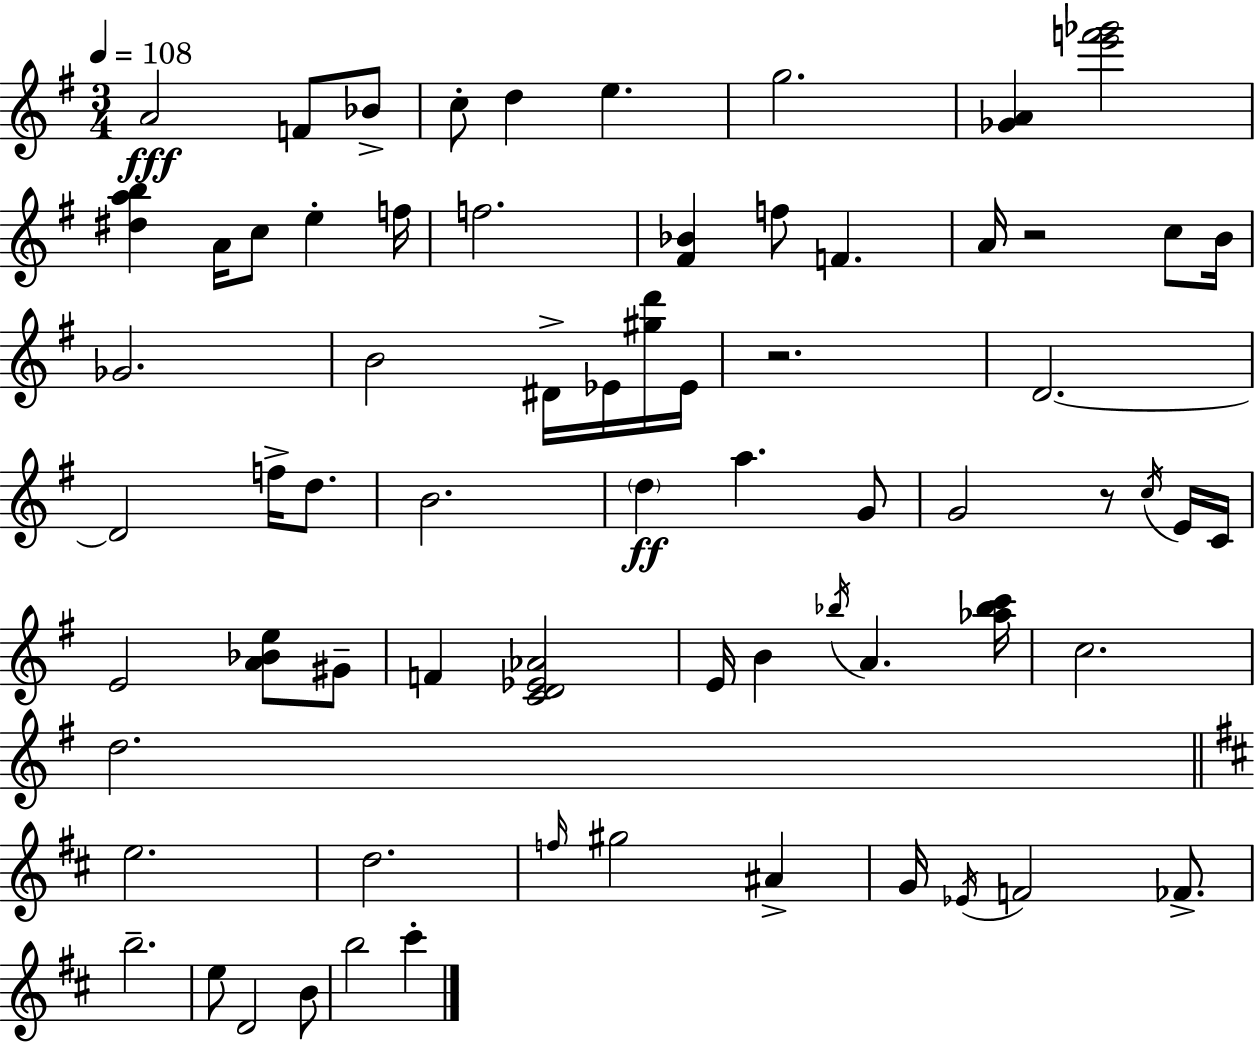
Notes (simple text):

A4/h F4/e Bb4/e C5/e D5/q E5/q. G5/h. [Gb4,A4]/q [E6,F6,Gb6]/h [D#5,A5,B5]/q A4/s C5/e E5/q F5/s F5/h. [F#4,Bb4]/q F5/e F4/q. A4/s R/h C5/e B4/s Gb4/h. B4/h D#4/s Eb4/s [G#5,D6]/s Eb4/s R/h. D4/h. D4/h F5/s D5/e. B4/h. D5/q A5/q. G4/e G4/h R/e {C5/s} E4/s C4/s E4/h [A4,Bb4,E5]/e G#4/e F4/q [C4,D4,Eb4,Ab4]/h E4/s B4/q {Bb5/s} A4/q. [Ab5,Bb5,C6]/s C5/h. D5/h. E5/h. D5/h. {F5/s} G#5/h A#4/q G4/s {Eb4/s} F4/h Fb4/e. B5/h. E5/e D4/h B4/e B5/h C#6/q